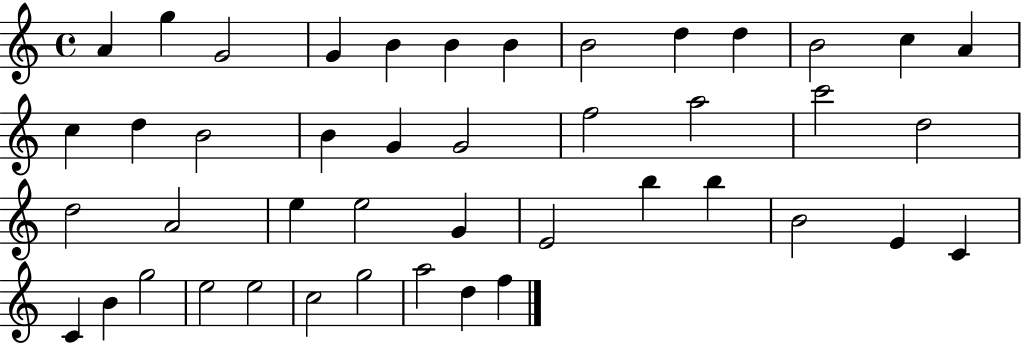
{
  \clef treble
  \time 4/4
  \defaultTimeSignature
  \key c \major
  a'4 g''4 g'2 | g'4 b'4 b'4 b'4 | b'2 d''4 d''4 | b'2 c''4 a'4 | \break c''4 d''4 b'2 | b'4 g'4 g'2 | f''2 a''2 | c'''2 d''2 | \break d''2 a'2 | e''4 e''2 g'4 | e'2 b''4 b''4 | b'2 e'4 c'4 | \break c'4 b'4 g''2 | e''2 e''2 | c''2 g''2 | a''2 d''4 f''4 | \break \bar "|."
}